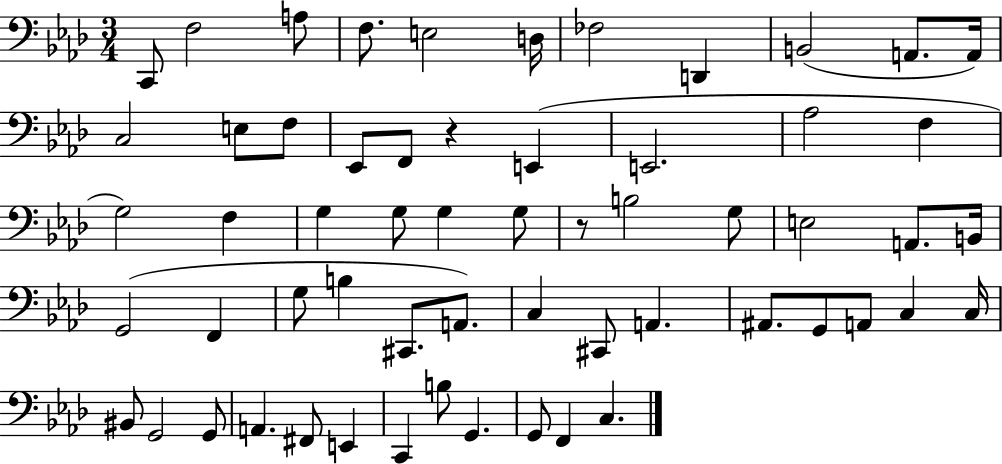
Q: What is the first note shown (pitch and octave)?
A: C2